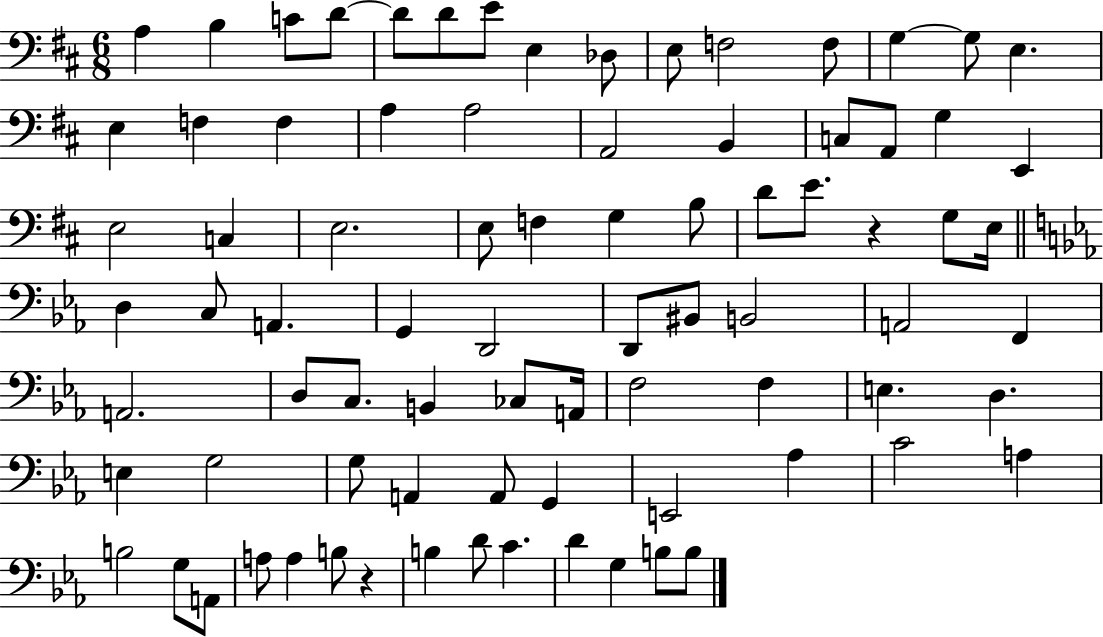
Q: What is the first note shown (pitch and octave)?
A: A3